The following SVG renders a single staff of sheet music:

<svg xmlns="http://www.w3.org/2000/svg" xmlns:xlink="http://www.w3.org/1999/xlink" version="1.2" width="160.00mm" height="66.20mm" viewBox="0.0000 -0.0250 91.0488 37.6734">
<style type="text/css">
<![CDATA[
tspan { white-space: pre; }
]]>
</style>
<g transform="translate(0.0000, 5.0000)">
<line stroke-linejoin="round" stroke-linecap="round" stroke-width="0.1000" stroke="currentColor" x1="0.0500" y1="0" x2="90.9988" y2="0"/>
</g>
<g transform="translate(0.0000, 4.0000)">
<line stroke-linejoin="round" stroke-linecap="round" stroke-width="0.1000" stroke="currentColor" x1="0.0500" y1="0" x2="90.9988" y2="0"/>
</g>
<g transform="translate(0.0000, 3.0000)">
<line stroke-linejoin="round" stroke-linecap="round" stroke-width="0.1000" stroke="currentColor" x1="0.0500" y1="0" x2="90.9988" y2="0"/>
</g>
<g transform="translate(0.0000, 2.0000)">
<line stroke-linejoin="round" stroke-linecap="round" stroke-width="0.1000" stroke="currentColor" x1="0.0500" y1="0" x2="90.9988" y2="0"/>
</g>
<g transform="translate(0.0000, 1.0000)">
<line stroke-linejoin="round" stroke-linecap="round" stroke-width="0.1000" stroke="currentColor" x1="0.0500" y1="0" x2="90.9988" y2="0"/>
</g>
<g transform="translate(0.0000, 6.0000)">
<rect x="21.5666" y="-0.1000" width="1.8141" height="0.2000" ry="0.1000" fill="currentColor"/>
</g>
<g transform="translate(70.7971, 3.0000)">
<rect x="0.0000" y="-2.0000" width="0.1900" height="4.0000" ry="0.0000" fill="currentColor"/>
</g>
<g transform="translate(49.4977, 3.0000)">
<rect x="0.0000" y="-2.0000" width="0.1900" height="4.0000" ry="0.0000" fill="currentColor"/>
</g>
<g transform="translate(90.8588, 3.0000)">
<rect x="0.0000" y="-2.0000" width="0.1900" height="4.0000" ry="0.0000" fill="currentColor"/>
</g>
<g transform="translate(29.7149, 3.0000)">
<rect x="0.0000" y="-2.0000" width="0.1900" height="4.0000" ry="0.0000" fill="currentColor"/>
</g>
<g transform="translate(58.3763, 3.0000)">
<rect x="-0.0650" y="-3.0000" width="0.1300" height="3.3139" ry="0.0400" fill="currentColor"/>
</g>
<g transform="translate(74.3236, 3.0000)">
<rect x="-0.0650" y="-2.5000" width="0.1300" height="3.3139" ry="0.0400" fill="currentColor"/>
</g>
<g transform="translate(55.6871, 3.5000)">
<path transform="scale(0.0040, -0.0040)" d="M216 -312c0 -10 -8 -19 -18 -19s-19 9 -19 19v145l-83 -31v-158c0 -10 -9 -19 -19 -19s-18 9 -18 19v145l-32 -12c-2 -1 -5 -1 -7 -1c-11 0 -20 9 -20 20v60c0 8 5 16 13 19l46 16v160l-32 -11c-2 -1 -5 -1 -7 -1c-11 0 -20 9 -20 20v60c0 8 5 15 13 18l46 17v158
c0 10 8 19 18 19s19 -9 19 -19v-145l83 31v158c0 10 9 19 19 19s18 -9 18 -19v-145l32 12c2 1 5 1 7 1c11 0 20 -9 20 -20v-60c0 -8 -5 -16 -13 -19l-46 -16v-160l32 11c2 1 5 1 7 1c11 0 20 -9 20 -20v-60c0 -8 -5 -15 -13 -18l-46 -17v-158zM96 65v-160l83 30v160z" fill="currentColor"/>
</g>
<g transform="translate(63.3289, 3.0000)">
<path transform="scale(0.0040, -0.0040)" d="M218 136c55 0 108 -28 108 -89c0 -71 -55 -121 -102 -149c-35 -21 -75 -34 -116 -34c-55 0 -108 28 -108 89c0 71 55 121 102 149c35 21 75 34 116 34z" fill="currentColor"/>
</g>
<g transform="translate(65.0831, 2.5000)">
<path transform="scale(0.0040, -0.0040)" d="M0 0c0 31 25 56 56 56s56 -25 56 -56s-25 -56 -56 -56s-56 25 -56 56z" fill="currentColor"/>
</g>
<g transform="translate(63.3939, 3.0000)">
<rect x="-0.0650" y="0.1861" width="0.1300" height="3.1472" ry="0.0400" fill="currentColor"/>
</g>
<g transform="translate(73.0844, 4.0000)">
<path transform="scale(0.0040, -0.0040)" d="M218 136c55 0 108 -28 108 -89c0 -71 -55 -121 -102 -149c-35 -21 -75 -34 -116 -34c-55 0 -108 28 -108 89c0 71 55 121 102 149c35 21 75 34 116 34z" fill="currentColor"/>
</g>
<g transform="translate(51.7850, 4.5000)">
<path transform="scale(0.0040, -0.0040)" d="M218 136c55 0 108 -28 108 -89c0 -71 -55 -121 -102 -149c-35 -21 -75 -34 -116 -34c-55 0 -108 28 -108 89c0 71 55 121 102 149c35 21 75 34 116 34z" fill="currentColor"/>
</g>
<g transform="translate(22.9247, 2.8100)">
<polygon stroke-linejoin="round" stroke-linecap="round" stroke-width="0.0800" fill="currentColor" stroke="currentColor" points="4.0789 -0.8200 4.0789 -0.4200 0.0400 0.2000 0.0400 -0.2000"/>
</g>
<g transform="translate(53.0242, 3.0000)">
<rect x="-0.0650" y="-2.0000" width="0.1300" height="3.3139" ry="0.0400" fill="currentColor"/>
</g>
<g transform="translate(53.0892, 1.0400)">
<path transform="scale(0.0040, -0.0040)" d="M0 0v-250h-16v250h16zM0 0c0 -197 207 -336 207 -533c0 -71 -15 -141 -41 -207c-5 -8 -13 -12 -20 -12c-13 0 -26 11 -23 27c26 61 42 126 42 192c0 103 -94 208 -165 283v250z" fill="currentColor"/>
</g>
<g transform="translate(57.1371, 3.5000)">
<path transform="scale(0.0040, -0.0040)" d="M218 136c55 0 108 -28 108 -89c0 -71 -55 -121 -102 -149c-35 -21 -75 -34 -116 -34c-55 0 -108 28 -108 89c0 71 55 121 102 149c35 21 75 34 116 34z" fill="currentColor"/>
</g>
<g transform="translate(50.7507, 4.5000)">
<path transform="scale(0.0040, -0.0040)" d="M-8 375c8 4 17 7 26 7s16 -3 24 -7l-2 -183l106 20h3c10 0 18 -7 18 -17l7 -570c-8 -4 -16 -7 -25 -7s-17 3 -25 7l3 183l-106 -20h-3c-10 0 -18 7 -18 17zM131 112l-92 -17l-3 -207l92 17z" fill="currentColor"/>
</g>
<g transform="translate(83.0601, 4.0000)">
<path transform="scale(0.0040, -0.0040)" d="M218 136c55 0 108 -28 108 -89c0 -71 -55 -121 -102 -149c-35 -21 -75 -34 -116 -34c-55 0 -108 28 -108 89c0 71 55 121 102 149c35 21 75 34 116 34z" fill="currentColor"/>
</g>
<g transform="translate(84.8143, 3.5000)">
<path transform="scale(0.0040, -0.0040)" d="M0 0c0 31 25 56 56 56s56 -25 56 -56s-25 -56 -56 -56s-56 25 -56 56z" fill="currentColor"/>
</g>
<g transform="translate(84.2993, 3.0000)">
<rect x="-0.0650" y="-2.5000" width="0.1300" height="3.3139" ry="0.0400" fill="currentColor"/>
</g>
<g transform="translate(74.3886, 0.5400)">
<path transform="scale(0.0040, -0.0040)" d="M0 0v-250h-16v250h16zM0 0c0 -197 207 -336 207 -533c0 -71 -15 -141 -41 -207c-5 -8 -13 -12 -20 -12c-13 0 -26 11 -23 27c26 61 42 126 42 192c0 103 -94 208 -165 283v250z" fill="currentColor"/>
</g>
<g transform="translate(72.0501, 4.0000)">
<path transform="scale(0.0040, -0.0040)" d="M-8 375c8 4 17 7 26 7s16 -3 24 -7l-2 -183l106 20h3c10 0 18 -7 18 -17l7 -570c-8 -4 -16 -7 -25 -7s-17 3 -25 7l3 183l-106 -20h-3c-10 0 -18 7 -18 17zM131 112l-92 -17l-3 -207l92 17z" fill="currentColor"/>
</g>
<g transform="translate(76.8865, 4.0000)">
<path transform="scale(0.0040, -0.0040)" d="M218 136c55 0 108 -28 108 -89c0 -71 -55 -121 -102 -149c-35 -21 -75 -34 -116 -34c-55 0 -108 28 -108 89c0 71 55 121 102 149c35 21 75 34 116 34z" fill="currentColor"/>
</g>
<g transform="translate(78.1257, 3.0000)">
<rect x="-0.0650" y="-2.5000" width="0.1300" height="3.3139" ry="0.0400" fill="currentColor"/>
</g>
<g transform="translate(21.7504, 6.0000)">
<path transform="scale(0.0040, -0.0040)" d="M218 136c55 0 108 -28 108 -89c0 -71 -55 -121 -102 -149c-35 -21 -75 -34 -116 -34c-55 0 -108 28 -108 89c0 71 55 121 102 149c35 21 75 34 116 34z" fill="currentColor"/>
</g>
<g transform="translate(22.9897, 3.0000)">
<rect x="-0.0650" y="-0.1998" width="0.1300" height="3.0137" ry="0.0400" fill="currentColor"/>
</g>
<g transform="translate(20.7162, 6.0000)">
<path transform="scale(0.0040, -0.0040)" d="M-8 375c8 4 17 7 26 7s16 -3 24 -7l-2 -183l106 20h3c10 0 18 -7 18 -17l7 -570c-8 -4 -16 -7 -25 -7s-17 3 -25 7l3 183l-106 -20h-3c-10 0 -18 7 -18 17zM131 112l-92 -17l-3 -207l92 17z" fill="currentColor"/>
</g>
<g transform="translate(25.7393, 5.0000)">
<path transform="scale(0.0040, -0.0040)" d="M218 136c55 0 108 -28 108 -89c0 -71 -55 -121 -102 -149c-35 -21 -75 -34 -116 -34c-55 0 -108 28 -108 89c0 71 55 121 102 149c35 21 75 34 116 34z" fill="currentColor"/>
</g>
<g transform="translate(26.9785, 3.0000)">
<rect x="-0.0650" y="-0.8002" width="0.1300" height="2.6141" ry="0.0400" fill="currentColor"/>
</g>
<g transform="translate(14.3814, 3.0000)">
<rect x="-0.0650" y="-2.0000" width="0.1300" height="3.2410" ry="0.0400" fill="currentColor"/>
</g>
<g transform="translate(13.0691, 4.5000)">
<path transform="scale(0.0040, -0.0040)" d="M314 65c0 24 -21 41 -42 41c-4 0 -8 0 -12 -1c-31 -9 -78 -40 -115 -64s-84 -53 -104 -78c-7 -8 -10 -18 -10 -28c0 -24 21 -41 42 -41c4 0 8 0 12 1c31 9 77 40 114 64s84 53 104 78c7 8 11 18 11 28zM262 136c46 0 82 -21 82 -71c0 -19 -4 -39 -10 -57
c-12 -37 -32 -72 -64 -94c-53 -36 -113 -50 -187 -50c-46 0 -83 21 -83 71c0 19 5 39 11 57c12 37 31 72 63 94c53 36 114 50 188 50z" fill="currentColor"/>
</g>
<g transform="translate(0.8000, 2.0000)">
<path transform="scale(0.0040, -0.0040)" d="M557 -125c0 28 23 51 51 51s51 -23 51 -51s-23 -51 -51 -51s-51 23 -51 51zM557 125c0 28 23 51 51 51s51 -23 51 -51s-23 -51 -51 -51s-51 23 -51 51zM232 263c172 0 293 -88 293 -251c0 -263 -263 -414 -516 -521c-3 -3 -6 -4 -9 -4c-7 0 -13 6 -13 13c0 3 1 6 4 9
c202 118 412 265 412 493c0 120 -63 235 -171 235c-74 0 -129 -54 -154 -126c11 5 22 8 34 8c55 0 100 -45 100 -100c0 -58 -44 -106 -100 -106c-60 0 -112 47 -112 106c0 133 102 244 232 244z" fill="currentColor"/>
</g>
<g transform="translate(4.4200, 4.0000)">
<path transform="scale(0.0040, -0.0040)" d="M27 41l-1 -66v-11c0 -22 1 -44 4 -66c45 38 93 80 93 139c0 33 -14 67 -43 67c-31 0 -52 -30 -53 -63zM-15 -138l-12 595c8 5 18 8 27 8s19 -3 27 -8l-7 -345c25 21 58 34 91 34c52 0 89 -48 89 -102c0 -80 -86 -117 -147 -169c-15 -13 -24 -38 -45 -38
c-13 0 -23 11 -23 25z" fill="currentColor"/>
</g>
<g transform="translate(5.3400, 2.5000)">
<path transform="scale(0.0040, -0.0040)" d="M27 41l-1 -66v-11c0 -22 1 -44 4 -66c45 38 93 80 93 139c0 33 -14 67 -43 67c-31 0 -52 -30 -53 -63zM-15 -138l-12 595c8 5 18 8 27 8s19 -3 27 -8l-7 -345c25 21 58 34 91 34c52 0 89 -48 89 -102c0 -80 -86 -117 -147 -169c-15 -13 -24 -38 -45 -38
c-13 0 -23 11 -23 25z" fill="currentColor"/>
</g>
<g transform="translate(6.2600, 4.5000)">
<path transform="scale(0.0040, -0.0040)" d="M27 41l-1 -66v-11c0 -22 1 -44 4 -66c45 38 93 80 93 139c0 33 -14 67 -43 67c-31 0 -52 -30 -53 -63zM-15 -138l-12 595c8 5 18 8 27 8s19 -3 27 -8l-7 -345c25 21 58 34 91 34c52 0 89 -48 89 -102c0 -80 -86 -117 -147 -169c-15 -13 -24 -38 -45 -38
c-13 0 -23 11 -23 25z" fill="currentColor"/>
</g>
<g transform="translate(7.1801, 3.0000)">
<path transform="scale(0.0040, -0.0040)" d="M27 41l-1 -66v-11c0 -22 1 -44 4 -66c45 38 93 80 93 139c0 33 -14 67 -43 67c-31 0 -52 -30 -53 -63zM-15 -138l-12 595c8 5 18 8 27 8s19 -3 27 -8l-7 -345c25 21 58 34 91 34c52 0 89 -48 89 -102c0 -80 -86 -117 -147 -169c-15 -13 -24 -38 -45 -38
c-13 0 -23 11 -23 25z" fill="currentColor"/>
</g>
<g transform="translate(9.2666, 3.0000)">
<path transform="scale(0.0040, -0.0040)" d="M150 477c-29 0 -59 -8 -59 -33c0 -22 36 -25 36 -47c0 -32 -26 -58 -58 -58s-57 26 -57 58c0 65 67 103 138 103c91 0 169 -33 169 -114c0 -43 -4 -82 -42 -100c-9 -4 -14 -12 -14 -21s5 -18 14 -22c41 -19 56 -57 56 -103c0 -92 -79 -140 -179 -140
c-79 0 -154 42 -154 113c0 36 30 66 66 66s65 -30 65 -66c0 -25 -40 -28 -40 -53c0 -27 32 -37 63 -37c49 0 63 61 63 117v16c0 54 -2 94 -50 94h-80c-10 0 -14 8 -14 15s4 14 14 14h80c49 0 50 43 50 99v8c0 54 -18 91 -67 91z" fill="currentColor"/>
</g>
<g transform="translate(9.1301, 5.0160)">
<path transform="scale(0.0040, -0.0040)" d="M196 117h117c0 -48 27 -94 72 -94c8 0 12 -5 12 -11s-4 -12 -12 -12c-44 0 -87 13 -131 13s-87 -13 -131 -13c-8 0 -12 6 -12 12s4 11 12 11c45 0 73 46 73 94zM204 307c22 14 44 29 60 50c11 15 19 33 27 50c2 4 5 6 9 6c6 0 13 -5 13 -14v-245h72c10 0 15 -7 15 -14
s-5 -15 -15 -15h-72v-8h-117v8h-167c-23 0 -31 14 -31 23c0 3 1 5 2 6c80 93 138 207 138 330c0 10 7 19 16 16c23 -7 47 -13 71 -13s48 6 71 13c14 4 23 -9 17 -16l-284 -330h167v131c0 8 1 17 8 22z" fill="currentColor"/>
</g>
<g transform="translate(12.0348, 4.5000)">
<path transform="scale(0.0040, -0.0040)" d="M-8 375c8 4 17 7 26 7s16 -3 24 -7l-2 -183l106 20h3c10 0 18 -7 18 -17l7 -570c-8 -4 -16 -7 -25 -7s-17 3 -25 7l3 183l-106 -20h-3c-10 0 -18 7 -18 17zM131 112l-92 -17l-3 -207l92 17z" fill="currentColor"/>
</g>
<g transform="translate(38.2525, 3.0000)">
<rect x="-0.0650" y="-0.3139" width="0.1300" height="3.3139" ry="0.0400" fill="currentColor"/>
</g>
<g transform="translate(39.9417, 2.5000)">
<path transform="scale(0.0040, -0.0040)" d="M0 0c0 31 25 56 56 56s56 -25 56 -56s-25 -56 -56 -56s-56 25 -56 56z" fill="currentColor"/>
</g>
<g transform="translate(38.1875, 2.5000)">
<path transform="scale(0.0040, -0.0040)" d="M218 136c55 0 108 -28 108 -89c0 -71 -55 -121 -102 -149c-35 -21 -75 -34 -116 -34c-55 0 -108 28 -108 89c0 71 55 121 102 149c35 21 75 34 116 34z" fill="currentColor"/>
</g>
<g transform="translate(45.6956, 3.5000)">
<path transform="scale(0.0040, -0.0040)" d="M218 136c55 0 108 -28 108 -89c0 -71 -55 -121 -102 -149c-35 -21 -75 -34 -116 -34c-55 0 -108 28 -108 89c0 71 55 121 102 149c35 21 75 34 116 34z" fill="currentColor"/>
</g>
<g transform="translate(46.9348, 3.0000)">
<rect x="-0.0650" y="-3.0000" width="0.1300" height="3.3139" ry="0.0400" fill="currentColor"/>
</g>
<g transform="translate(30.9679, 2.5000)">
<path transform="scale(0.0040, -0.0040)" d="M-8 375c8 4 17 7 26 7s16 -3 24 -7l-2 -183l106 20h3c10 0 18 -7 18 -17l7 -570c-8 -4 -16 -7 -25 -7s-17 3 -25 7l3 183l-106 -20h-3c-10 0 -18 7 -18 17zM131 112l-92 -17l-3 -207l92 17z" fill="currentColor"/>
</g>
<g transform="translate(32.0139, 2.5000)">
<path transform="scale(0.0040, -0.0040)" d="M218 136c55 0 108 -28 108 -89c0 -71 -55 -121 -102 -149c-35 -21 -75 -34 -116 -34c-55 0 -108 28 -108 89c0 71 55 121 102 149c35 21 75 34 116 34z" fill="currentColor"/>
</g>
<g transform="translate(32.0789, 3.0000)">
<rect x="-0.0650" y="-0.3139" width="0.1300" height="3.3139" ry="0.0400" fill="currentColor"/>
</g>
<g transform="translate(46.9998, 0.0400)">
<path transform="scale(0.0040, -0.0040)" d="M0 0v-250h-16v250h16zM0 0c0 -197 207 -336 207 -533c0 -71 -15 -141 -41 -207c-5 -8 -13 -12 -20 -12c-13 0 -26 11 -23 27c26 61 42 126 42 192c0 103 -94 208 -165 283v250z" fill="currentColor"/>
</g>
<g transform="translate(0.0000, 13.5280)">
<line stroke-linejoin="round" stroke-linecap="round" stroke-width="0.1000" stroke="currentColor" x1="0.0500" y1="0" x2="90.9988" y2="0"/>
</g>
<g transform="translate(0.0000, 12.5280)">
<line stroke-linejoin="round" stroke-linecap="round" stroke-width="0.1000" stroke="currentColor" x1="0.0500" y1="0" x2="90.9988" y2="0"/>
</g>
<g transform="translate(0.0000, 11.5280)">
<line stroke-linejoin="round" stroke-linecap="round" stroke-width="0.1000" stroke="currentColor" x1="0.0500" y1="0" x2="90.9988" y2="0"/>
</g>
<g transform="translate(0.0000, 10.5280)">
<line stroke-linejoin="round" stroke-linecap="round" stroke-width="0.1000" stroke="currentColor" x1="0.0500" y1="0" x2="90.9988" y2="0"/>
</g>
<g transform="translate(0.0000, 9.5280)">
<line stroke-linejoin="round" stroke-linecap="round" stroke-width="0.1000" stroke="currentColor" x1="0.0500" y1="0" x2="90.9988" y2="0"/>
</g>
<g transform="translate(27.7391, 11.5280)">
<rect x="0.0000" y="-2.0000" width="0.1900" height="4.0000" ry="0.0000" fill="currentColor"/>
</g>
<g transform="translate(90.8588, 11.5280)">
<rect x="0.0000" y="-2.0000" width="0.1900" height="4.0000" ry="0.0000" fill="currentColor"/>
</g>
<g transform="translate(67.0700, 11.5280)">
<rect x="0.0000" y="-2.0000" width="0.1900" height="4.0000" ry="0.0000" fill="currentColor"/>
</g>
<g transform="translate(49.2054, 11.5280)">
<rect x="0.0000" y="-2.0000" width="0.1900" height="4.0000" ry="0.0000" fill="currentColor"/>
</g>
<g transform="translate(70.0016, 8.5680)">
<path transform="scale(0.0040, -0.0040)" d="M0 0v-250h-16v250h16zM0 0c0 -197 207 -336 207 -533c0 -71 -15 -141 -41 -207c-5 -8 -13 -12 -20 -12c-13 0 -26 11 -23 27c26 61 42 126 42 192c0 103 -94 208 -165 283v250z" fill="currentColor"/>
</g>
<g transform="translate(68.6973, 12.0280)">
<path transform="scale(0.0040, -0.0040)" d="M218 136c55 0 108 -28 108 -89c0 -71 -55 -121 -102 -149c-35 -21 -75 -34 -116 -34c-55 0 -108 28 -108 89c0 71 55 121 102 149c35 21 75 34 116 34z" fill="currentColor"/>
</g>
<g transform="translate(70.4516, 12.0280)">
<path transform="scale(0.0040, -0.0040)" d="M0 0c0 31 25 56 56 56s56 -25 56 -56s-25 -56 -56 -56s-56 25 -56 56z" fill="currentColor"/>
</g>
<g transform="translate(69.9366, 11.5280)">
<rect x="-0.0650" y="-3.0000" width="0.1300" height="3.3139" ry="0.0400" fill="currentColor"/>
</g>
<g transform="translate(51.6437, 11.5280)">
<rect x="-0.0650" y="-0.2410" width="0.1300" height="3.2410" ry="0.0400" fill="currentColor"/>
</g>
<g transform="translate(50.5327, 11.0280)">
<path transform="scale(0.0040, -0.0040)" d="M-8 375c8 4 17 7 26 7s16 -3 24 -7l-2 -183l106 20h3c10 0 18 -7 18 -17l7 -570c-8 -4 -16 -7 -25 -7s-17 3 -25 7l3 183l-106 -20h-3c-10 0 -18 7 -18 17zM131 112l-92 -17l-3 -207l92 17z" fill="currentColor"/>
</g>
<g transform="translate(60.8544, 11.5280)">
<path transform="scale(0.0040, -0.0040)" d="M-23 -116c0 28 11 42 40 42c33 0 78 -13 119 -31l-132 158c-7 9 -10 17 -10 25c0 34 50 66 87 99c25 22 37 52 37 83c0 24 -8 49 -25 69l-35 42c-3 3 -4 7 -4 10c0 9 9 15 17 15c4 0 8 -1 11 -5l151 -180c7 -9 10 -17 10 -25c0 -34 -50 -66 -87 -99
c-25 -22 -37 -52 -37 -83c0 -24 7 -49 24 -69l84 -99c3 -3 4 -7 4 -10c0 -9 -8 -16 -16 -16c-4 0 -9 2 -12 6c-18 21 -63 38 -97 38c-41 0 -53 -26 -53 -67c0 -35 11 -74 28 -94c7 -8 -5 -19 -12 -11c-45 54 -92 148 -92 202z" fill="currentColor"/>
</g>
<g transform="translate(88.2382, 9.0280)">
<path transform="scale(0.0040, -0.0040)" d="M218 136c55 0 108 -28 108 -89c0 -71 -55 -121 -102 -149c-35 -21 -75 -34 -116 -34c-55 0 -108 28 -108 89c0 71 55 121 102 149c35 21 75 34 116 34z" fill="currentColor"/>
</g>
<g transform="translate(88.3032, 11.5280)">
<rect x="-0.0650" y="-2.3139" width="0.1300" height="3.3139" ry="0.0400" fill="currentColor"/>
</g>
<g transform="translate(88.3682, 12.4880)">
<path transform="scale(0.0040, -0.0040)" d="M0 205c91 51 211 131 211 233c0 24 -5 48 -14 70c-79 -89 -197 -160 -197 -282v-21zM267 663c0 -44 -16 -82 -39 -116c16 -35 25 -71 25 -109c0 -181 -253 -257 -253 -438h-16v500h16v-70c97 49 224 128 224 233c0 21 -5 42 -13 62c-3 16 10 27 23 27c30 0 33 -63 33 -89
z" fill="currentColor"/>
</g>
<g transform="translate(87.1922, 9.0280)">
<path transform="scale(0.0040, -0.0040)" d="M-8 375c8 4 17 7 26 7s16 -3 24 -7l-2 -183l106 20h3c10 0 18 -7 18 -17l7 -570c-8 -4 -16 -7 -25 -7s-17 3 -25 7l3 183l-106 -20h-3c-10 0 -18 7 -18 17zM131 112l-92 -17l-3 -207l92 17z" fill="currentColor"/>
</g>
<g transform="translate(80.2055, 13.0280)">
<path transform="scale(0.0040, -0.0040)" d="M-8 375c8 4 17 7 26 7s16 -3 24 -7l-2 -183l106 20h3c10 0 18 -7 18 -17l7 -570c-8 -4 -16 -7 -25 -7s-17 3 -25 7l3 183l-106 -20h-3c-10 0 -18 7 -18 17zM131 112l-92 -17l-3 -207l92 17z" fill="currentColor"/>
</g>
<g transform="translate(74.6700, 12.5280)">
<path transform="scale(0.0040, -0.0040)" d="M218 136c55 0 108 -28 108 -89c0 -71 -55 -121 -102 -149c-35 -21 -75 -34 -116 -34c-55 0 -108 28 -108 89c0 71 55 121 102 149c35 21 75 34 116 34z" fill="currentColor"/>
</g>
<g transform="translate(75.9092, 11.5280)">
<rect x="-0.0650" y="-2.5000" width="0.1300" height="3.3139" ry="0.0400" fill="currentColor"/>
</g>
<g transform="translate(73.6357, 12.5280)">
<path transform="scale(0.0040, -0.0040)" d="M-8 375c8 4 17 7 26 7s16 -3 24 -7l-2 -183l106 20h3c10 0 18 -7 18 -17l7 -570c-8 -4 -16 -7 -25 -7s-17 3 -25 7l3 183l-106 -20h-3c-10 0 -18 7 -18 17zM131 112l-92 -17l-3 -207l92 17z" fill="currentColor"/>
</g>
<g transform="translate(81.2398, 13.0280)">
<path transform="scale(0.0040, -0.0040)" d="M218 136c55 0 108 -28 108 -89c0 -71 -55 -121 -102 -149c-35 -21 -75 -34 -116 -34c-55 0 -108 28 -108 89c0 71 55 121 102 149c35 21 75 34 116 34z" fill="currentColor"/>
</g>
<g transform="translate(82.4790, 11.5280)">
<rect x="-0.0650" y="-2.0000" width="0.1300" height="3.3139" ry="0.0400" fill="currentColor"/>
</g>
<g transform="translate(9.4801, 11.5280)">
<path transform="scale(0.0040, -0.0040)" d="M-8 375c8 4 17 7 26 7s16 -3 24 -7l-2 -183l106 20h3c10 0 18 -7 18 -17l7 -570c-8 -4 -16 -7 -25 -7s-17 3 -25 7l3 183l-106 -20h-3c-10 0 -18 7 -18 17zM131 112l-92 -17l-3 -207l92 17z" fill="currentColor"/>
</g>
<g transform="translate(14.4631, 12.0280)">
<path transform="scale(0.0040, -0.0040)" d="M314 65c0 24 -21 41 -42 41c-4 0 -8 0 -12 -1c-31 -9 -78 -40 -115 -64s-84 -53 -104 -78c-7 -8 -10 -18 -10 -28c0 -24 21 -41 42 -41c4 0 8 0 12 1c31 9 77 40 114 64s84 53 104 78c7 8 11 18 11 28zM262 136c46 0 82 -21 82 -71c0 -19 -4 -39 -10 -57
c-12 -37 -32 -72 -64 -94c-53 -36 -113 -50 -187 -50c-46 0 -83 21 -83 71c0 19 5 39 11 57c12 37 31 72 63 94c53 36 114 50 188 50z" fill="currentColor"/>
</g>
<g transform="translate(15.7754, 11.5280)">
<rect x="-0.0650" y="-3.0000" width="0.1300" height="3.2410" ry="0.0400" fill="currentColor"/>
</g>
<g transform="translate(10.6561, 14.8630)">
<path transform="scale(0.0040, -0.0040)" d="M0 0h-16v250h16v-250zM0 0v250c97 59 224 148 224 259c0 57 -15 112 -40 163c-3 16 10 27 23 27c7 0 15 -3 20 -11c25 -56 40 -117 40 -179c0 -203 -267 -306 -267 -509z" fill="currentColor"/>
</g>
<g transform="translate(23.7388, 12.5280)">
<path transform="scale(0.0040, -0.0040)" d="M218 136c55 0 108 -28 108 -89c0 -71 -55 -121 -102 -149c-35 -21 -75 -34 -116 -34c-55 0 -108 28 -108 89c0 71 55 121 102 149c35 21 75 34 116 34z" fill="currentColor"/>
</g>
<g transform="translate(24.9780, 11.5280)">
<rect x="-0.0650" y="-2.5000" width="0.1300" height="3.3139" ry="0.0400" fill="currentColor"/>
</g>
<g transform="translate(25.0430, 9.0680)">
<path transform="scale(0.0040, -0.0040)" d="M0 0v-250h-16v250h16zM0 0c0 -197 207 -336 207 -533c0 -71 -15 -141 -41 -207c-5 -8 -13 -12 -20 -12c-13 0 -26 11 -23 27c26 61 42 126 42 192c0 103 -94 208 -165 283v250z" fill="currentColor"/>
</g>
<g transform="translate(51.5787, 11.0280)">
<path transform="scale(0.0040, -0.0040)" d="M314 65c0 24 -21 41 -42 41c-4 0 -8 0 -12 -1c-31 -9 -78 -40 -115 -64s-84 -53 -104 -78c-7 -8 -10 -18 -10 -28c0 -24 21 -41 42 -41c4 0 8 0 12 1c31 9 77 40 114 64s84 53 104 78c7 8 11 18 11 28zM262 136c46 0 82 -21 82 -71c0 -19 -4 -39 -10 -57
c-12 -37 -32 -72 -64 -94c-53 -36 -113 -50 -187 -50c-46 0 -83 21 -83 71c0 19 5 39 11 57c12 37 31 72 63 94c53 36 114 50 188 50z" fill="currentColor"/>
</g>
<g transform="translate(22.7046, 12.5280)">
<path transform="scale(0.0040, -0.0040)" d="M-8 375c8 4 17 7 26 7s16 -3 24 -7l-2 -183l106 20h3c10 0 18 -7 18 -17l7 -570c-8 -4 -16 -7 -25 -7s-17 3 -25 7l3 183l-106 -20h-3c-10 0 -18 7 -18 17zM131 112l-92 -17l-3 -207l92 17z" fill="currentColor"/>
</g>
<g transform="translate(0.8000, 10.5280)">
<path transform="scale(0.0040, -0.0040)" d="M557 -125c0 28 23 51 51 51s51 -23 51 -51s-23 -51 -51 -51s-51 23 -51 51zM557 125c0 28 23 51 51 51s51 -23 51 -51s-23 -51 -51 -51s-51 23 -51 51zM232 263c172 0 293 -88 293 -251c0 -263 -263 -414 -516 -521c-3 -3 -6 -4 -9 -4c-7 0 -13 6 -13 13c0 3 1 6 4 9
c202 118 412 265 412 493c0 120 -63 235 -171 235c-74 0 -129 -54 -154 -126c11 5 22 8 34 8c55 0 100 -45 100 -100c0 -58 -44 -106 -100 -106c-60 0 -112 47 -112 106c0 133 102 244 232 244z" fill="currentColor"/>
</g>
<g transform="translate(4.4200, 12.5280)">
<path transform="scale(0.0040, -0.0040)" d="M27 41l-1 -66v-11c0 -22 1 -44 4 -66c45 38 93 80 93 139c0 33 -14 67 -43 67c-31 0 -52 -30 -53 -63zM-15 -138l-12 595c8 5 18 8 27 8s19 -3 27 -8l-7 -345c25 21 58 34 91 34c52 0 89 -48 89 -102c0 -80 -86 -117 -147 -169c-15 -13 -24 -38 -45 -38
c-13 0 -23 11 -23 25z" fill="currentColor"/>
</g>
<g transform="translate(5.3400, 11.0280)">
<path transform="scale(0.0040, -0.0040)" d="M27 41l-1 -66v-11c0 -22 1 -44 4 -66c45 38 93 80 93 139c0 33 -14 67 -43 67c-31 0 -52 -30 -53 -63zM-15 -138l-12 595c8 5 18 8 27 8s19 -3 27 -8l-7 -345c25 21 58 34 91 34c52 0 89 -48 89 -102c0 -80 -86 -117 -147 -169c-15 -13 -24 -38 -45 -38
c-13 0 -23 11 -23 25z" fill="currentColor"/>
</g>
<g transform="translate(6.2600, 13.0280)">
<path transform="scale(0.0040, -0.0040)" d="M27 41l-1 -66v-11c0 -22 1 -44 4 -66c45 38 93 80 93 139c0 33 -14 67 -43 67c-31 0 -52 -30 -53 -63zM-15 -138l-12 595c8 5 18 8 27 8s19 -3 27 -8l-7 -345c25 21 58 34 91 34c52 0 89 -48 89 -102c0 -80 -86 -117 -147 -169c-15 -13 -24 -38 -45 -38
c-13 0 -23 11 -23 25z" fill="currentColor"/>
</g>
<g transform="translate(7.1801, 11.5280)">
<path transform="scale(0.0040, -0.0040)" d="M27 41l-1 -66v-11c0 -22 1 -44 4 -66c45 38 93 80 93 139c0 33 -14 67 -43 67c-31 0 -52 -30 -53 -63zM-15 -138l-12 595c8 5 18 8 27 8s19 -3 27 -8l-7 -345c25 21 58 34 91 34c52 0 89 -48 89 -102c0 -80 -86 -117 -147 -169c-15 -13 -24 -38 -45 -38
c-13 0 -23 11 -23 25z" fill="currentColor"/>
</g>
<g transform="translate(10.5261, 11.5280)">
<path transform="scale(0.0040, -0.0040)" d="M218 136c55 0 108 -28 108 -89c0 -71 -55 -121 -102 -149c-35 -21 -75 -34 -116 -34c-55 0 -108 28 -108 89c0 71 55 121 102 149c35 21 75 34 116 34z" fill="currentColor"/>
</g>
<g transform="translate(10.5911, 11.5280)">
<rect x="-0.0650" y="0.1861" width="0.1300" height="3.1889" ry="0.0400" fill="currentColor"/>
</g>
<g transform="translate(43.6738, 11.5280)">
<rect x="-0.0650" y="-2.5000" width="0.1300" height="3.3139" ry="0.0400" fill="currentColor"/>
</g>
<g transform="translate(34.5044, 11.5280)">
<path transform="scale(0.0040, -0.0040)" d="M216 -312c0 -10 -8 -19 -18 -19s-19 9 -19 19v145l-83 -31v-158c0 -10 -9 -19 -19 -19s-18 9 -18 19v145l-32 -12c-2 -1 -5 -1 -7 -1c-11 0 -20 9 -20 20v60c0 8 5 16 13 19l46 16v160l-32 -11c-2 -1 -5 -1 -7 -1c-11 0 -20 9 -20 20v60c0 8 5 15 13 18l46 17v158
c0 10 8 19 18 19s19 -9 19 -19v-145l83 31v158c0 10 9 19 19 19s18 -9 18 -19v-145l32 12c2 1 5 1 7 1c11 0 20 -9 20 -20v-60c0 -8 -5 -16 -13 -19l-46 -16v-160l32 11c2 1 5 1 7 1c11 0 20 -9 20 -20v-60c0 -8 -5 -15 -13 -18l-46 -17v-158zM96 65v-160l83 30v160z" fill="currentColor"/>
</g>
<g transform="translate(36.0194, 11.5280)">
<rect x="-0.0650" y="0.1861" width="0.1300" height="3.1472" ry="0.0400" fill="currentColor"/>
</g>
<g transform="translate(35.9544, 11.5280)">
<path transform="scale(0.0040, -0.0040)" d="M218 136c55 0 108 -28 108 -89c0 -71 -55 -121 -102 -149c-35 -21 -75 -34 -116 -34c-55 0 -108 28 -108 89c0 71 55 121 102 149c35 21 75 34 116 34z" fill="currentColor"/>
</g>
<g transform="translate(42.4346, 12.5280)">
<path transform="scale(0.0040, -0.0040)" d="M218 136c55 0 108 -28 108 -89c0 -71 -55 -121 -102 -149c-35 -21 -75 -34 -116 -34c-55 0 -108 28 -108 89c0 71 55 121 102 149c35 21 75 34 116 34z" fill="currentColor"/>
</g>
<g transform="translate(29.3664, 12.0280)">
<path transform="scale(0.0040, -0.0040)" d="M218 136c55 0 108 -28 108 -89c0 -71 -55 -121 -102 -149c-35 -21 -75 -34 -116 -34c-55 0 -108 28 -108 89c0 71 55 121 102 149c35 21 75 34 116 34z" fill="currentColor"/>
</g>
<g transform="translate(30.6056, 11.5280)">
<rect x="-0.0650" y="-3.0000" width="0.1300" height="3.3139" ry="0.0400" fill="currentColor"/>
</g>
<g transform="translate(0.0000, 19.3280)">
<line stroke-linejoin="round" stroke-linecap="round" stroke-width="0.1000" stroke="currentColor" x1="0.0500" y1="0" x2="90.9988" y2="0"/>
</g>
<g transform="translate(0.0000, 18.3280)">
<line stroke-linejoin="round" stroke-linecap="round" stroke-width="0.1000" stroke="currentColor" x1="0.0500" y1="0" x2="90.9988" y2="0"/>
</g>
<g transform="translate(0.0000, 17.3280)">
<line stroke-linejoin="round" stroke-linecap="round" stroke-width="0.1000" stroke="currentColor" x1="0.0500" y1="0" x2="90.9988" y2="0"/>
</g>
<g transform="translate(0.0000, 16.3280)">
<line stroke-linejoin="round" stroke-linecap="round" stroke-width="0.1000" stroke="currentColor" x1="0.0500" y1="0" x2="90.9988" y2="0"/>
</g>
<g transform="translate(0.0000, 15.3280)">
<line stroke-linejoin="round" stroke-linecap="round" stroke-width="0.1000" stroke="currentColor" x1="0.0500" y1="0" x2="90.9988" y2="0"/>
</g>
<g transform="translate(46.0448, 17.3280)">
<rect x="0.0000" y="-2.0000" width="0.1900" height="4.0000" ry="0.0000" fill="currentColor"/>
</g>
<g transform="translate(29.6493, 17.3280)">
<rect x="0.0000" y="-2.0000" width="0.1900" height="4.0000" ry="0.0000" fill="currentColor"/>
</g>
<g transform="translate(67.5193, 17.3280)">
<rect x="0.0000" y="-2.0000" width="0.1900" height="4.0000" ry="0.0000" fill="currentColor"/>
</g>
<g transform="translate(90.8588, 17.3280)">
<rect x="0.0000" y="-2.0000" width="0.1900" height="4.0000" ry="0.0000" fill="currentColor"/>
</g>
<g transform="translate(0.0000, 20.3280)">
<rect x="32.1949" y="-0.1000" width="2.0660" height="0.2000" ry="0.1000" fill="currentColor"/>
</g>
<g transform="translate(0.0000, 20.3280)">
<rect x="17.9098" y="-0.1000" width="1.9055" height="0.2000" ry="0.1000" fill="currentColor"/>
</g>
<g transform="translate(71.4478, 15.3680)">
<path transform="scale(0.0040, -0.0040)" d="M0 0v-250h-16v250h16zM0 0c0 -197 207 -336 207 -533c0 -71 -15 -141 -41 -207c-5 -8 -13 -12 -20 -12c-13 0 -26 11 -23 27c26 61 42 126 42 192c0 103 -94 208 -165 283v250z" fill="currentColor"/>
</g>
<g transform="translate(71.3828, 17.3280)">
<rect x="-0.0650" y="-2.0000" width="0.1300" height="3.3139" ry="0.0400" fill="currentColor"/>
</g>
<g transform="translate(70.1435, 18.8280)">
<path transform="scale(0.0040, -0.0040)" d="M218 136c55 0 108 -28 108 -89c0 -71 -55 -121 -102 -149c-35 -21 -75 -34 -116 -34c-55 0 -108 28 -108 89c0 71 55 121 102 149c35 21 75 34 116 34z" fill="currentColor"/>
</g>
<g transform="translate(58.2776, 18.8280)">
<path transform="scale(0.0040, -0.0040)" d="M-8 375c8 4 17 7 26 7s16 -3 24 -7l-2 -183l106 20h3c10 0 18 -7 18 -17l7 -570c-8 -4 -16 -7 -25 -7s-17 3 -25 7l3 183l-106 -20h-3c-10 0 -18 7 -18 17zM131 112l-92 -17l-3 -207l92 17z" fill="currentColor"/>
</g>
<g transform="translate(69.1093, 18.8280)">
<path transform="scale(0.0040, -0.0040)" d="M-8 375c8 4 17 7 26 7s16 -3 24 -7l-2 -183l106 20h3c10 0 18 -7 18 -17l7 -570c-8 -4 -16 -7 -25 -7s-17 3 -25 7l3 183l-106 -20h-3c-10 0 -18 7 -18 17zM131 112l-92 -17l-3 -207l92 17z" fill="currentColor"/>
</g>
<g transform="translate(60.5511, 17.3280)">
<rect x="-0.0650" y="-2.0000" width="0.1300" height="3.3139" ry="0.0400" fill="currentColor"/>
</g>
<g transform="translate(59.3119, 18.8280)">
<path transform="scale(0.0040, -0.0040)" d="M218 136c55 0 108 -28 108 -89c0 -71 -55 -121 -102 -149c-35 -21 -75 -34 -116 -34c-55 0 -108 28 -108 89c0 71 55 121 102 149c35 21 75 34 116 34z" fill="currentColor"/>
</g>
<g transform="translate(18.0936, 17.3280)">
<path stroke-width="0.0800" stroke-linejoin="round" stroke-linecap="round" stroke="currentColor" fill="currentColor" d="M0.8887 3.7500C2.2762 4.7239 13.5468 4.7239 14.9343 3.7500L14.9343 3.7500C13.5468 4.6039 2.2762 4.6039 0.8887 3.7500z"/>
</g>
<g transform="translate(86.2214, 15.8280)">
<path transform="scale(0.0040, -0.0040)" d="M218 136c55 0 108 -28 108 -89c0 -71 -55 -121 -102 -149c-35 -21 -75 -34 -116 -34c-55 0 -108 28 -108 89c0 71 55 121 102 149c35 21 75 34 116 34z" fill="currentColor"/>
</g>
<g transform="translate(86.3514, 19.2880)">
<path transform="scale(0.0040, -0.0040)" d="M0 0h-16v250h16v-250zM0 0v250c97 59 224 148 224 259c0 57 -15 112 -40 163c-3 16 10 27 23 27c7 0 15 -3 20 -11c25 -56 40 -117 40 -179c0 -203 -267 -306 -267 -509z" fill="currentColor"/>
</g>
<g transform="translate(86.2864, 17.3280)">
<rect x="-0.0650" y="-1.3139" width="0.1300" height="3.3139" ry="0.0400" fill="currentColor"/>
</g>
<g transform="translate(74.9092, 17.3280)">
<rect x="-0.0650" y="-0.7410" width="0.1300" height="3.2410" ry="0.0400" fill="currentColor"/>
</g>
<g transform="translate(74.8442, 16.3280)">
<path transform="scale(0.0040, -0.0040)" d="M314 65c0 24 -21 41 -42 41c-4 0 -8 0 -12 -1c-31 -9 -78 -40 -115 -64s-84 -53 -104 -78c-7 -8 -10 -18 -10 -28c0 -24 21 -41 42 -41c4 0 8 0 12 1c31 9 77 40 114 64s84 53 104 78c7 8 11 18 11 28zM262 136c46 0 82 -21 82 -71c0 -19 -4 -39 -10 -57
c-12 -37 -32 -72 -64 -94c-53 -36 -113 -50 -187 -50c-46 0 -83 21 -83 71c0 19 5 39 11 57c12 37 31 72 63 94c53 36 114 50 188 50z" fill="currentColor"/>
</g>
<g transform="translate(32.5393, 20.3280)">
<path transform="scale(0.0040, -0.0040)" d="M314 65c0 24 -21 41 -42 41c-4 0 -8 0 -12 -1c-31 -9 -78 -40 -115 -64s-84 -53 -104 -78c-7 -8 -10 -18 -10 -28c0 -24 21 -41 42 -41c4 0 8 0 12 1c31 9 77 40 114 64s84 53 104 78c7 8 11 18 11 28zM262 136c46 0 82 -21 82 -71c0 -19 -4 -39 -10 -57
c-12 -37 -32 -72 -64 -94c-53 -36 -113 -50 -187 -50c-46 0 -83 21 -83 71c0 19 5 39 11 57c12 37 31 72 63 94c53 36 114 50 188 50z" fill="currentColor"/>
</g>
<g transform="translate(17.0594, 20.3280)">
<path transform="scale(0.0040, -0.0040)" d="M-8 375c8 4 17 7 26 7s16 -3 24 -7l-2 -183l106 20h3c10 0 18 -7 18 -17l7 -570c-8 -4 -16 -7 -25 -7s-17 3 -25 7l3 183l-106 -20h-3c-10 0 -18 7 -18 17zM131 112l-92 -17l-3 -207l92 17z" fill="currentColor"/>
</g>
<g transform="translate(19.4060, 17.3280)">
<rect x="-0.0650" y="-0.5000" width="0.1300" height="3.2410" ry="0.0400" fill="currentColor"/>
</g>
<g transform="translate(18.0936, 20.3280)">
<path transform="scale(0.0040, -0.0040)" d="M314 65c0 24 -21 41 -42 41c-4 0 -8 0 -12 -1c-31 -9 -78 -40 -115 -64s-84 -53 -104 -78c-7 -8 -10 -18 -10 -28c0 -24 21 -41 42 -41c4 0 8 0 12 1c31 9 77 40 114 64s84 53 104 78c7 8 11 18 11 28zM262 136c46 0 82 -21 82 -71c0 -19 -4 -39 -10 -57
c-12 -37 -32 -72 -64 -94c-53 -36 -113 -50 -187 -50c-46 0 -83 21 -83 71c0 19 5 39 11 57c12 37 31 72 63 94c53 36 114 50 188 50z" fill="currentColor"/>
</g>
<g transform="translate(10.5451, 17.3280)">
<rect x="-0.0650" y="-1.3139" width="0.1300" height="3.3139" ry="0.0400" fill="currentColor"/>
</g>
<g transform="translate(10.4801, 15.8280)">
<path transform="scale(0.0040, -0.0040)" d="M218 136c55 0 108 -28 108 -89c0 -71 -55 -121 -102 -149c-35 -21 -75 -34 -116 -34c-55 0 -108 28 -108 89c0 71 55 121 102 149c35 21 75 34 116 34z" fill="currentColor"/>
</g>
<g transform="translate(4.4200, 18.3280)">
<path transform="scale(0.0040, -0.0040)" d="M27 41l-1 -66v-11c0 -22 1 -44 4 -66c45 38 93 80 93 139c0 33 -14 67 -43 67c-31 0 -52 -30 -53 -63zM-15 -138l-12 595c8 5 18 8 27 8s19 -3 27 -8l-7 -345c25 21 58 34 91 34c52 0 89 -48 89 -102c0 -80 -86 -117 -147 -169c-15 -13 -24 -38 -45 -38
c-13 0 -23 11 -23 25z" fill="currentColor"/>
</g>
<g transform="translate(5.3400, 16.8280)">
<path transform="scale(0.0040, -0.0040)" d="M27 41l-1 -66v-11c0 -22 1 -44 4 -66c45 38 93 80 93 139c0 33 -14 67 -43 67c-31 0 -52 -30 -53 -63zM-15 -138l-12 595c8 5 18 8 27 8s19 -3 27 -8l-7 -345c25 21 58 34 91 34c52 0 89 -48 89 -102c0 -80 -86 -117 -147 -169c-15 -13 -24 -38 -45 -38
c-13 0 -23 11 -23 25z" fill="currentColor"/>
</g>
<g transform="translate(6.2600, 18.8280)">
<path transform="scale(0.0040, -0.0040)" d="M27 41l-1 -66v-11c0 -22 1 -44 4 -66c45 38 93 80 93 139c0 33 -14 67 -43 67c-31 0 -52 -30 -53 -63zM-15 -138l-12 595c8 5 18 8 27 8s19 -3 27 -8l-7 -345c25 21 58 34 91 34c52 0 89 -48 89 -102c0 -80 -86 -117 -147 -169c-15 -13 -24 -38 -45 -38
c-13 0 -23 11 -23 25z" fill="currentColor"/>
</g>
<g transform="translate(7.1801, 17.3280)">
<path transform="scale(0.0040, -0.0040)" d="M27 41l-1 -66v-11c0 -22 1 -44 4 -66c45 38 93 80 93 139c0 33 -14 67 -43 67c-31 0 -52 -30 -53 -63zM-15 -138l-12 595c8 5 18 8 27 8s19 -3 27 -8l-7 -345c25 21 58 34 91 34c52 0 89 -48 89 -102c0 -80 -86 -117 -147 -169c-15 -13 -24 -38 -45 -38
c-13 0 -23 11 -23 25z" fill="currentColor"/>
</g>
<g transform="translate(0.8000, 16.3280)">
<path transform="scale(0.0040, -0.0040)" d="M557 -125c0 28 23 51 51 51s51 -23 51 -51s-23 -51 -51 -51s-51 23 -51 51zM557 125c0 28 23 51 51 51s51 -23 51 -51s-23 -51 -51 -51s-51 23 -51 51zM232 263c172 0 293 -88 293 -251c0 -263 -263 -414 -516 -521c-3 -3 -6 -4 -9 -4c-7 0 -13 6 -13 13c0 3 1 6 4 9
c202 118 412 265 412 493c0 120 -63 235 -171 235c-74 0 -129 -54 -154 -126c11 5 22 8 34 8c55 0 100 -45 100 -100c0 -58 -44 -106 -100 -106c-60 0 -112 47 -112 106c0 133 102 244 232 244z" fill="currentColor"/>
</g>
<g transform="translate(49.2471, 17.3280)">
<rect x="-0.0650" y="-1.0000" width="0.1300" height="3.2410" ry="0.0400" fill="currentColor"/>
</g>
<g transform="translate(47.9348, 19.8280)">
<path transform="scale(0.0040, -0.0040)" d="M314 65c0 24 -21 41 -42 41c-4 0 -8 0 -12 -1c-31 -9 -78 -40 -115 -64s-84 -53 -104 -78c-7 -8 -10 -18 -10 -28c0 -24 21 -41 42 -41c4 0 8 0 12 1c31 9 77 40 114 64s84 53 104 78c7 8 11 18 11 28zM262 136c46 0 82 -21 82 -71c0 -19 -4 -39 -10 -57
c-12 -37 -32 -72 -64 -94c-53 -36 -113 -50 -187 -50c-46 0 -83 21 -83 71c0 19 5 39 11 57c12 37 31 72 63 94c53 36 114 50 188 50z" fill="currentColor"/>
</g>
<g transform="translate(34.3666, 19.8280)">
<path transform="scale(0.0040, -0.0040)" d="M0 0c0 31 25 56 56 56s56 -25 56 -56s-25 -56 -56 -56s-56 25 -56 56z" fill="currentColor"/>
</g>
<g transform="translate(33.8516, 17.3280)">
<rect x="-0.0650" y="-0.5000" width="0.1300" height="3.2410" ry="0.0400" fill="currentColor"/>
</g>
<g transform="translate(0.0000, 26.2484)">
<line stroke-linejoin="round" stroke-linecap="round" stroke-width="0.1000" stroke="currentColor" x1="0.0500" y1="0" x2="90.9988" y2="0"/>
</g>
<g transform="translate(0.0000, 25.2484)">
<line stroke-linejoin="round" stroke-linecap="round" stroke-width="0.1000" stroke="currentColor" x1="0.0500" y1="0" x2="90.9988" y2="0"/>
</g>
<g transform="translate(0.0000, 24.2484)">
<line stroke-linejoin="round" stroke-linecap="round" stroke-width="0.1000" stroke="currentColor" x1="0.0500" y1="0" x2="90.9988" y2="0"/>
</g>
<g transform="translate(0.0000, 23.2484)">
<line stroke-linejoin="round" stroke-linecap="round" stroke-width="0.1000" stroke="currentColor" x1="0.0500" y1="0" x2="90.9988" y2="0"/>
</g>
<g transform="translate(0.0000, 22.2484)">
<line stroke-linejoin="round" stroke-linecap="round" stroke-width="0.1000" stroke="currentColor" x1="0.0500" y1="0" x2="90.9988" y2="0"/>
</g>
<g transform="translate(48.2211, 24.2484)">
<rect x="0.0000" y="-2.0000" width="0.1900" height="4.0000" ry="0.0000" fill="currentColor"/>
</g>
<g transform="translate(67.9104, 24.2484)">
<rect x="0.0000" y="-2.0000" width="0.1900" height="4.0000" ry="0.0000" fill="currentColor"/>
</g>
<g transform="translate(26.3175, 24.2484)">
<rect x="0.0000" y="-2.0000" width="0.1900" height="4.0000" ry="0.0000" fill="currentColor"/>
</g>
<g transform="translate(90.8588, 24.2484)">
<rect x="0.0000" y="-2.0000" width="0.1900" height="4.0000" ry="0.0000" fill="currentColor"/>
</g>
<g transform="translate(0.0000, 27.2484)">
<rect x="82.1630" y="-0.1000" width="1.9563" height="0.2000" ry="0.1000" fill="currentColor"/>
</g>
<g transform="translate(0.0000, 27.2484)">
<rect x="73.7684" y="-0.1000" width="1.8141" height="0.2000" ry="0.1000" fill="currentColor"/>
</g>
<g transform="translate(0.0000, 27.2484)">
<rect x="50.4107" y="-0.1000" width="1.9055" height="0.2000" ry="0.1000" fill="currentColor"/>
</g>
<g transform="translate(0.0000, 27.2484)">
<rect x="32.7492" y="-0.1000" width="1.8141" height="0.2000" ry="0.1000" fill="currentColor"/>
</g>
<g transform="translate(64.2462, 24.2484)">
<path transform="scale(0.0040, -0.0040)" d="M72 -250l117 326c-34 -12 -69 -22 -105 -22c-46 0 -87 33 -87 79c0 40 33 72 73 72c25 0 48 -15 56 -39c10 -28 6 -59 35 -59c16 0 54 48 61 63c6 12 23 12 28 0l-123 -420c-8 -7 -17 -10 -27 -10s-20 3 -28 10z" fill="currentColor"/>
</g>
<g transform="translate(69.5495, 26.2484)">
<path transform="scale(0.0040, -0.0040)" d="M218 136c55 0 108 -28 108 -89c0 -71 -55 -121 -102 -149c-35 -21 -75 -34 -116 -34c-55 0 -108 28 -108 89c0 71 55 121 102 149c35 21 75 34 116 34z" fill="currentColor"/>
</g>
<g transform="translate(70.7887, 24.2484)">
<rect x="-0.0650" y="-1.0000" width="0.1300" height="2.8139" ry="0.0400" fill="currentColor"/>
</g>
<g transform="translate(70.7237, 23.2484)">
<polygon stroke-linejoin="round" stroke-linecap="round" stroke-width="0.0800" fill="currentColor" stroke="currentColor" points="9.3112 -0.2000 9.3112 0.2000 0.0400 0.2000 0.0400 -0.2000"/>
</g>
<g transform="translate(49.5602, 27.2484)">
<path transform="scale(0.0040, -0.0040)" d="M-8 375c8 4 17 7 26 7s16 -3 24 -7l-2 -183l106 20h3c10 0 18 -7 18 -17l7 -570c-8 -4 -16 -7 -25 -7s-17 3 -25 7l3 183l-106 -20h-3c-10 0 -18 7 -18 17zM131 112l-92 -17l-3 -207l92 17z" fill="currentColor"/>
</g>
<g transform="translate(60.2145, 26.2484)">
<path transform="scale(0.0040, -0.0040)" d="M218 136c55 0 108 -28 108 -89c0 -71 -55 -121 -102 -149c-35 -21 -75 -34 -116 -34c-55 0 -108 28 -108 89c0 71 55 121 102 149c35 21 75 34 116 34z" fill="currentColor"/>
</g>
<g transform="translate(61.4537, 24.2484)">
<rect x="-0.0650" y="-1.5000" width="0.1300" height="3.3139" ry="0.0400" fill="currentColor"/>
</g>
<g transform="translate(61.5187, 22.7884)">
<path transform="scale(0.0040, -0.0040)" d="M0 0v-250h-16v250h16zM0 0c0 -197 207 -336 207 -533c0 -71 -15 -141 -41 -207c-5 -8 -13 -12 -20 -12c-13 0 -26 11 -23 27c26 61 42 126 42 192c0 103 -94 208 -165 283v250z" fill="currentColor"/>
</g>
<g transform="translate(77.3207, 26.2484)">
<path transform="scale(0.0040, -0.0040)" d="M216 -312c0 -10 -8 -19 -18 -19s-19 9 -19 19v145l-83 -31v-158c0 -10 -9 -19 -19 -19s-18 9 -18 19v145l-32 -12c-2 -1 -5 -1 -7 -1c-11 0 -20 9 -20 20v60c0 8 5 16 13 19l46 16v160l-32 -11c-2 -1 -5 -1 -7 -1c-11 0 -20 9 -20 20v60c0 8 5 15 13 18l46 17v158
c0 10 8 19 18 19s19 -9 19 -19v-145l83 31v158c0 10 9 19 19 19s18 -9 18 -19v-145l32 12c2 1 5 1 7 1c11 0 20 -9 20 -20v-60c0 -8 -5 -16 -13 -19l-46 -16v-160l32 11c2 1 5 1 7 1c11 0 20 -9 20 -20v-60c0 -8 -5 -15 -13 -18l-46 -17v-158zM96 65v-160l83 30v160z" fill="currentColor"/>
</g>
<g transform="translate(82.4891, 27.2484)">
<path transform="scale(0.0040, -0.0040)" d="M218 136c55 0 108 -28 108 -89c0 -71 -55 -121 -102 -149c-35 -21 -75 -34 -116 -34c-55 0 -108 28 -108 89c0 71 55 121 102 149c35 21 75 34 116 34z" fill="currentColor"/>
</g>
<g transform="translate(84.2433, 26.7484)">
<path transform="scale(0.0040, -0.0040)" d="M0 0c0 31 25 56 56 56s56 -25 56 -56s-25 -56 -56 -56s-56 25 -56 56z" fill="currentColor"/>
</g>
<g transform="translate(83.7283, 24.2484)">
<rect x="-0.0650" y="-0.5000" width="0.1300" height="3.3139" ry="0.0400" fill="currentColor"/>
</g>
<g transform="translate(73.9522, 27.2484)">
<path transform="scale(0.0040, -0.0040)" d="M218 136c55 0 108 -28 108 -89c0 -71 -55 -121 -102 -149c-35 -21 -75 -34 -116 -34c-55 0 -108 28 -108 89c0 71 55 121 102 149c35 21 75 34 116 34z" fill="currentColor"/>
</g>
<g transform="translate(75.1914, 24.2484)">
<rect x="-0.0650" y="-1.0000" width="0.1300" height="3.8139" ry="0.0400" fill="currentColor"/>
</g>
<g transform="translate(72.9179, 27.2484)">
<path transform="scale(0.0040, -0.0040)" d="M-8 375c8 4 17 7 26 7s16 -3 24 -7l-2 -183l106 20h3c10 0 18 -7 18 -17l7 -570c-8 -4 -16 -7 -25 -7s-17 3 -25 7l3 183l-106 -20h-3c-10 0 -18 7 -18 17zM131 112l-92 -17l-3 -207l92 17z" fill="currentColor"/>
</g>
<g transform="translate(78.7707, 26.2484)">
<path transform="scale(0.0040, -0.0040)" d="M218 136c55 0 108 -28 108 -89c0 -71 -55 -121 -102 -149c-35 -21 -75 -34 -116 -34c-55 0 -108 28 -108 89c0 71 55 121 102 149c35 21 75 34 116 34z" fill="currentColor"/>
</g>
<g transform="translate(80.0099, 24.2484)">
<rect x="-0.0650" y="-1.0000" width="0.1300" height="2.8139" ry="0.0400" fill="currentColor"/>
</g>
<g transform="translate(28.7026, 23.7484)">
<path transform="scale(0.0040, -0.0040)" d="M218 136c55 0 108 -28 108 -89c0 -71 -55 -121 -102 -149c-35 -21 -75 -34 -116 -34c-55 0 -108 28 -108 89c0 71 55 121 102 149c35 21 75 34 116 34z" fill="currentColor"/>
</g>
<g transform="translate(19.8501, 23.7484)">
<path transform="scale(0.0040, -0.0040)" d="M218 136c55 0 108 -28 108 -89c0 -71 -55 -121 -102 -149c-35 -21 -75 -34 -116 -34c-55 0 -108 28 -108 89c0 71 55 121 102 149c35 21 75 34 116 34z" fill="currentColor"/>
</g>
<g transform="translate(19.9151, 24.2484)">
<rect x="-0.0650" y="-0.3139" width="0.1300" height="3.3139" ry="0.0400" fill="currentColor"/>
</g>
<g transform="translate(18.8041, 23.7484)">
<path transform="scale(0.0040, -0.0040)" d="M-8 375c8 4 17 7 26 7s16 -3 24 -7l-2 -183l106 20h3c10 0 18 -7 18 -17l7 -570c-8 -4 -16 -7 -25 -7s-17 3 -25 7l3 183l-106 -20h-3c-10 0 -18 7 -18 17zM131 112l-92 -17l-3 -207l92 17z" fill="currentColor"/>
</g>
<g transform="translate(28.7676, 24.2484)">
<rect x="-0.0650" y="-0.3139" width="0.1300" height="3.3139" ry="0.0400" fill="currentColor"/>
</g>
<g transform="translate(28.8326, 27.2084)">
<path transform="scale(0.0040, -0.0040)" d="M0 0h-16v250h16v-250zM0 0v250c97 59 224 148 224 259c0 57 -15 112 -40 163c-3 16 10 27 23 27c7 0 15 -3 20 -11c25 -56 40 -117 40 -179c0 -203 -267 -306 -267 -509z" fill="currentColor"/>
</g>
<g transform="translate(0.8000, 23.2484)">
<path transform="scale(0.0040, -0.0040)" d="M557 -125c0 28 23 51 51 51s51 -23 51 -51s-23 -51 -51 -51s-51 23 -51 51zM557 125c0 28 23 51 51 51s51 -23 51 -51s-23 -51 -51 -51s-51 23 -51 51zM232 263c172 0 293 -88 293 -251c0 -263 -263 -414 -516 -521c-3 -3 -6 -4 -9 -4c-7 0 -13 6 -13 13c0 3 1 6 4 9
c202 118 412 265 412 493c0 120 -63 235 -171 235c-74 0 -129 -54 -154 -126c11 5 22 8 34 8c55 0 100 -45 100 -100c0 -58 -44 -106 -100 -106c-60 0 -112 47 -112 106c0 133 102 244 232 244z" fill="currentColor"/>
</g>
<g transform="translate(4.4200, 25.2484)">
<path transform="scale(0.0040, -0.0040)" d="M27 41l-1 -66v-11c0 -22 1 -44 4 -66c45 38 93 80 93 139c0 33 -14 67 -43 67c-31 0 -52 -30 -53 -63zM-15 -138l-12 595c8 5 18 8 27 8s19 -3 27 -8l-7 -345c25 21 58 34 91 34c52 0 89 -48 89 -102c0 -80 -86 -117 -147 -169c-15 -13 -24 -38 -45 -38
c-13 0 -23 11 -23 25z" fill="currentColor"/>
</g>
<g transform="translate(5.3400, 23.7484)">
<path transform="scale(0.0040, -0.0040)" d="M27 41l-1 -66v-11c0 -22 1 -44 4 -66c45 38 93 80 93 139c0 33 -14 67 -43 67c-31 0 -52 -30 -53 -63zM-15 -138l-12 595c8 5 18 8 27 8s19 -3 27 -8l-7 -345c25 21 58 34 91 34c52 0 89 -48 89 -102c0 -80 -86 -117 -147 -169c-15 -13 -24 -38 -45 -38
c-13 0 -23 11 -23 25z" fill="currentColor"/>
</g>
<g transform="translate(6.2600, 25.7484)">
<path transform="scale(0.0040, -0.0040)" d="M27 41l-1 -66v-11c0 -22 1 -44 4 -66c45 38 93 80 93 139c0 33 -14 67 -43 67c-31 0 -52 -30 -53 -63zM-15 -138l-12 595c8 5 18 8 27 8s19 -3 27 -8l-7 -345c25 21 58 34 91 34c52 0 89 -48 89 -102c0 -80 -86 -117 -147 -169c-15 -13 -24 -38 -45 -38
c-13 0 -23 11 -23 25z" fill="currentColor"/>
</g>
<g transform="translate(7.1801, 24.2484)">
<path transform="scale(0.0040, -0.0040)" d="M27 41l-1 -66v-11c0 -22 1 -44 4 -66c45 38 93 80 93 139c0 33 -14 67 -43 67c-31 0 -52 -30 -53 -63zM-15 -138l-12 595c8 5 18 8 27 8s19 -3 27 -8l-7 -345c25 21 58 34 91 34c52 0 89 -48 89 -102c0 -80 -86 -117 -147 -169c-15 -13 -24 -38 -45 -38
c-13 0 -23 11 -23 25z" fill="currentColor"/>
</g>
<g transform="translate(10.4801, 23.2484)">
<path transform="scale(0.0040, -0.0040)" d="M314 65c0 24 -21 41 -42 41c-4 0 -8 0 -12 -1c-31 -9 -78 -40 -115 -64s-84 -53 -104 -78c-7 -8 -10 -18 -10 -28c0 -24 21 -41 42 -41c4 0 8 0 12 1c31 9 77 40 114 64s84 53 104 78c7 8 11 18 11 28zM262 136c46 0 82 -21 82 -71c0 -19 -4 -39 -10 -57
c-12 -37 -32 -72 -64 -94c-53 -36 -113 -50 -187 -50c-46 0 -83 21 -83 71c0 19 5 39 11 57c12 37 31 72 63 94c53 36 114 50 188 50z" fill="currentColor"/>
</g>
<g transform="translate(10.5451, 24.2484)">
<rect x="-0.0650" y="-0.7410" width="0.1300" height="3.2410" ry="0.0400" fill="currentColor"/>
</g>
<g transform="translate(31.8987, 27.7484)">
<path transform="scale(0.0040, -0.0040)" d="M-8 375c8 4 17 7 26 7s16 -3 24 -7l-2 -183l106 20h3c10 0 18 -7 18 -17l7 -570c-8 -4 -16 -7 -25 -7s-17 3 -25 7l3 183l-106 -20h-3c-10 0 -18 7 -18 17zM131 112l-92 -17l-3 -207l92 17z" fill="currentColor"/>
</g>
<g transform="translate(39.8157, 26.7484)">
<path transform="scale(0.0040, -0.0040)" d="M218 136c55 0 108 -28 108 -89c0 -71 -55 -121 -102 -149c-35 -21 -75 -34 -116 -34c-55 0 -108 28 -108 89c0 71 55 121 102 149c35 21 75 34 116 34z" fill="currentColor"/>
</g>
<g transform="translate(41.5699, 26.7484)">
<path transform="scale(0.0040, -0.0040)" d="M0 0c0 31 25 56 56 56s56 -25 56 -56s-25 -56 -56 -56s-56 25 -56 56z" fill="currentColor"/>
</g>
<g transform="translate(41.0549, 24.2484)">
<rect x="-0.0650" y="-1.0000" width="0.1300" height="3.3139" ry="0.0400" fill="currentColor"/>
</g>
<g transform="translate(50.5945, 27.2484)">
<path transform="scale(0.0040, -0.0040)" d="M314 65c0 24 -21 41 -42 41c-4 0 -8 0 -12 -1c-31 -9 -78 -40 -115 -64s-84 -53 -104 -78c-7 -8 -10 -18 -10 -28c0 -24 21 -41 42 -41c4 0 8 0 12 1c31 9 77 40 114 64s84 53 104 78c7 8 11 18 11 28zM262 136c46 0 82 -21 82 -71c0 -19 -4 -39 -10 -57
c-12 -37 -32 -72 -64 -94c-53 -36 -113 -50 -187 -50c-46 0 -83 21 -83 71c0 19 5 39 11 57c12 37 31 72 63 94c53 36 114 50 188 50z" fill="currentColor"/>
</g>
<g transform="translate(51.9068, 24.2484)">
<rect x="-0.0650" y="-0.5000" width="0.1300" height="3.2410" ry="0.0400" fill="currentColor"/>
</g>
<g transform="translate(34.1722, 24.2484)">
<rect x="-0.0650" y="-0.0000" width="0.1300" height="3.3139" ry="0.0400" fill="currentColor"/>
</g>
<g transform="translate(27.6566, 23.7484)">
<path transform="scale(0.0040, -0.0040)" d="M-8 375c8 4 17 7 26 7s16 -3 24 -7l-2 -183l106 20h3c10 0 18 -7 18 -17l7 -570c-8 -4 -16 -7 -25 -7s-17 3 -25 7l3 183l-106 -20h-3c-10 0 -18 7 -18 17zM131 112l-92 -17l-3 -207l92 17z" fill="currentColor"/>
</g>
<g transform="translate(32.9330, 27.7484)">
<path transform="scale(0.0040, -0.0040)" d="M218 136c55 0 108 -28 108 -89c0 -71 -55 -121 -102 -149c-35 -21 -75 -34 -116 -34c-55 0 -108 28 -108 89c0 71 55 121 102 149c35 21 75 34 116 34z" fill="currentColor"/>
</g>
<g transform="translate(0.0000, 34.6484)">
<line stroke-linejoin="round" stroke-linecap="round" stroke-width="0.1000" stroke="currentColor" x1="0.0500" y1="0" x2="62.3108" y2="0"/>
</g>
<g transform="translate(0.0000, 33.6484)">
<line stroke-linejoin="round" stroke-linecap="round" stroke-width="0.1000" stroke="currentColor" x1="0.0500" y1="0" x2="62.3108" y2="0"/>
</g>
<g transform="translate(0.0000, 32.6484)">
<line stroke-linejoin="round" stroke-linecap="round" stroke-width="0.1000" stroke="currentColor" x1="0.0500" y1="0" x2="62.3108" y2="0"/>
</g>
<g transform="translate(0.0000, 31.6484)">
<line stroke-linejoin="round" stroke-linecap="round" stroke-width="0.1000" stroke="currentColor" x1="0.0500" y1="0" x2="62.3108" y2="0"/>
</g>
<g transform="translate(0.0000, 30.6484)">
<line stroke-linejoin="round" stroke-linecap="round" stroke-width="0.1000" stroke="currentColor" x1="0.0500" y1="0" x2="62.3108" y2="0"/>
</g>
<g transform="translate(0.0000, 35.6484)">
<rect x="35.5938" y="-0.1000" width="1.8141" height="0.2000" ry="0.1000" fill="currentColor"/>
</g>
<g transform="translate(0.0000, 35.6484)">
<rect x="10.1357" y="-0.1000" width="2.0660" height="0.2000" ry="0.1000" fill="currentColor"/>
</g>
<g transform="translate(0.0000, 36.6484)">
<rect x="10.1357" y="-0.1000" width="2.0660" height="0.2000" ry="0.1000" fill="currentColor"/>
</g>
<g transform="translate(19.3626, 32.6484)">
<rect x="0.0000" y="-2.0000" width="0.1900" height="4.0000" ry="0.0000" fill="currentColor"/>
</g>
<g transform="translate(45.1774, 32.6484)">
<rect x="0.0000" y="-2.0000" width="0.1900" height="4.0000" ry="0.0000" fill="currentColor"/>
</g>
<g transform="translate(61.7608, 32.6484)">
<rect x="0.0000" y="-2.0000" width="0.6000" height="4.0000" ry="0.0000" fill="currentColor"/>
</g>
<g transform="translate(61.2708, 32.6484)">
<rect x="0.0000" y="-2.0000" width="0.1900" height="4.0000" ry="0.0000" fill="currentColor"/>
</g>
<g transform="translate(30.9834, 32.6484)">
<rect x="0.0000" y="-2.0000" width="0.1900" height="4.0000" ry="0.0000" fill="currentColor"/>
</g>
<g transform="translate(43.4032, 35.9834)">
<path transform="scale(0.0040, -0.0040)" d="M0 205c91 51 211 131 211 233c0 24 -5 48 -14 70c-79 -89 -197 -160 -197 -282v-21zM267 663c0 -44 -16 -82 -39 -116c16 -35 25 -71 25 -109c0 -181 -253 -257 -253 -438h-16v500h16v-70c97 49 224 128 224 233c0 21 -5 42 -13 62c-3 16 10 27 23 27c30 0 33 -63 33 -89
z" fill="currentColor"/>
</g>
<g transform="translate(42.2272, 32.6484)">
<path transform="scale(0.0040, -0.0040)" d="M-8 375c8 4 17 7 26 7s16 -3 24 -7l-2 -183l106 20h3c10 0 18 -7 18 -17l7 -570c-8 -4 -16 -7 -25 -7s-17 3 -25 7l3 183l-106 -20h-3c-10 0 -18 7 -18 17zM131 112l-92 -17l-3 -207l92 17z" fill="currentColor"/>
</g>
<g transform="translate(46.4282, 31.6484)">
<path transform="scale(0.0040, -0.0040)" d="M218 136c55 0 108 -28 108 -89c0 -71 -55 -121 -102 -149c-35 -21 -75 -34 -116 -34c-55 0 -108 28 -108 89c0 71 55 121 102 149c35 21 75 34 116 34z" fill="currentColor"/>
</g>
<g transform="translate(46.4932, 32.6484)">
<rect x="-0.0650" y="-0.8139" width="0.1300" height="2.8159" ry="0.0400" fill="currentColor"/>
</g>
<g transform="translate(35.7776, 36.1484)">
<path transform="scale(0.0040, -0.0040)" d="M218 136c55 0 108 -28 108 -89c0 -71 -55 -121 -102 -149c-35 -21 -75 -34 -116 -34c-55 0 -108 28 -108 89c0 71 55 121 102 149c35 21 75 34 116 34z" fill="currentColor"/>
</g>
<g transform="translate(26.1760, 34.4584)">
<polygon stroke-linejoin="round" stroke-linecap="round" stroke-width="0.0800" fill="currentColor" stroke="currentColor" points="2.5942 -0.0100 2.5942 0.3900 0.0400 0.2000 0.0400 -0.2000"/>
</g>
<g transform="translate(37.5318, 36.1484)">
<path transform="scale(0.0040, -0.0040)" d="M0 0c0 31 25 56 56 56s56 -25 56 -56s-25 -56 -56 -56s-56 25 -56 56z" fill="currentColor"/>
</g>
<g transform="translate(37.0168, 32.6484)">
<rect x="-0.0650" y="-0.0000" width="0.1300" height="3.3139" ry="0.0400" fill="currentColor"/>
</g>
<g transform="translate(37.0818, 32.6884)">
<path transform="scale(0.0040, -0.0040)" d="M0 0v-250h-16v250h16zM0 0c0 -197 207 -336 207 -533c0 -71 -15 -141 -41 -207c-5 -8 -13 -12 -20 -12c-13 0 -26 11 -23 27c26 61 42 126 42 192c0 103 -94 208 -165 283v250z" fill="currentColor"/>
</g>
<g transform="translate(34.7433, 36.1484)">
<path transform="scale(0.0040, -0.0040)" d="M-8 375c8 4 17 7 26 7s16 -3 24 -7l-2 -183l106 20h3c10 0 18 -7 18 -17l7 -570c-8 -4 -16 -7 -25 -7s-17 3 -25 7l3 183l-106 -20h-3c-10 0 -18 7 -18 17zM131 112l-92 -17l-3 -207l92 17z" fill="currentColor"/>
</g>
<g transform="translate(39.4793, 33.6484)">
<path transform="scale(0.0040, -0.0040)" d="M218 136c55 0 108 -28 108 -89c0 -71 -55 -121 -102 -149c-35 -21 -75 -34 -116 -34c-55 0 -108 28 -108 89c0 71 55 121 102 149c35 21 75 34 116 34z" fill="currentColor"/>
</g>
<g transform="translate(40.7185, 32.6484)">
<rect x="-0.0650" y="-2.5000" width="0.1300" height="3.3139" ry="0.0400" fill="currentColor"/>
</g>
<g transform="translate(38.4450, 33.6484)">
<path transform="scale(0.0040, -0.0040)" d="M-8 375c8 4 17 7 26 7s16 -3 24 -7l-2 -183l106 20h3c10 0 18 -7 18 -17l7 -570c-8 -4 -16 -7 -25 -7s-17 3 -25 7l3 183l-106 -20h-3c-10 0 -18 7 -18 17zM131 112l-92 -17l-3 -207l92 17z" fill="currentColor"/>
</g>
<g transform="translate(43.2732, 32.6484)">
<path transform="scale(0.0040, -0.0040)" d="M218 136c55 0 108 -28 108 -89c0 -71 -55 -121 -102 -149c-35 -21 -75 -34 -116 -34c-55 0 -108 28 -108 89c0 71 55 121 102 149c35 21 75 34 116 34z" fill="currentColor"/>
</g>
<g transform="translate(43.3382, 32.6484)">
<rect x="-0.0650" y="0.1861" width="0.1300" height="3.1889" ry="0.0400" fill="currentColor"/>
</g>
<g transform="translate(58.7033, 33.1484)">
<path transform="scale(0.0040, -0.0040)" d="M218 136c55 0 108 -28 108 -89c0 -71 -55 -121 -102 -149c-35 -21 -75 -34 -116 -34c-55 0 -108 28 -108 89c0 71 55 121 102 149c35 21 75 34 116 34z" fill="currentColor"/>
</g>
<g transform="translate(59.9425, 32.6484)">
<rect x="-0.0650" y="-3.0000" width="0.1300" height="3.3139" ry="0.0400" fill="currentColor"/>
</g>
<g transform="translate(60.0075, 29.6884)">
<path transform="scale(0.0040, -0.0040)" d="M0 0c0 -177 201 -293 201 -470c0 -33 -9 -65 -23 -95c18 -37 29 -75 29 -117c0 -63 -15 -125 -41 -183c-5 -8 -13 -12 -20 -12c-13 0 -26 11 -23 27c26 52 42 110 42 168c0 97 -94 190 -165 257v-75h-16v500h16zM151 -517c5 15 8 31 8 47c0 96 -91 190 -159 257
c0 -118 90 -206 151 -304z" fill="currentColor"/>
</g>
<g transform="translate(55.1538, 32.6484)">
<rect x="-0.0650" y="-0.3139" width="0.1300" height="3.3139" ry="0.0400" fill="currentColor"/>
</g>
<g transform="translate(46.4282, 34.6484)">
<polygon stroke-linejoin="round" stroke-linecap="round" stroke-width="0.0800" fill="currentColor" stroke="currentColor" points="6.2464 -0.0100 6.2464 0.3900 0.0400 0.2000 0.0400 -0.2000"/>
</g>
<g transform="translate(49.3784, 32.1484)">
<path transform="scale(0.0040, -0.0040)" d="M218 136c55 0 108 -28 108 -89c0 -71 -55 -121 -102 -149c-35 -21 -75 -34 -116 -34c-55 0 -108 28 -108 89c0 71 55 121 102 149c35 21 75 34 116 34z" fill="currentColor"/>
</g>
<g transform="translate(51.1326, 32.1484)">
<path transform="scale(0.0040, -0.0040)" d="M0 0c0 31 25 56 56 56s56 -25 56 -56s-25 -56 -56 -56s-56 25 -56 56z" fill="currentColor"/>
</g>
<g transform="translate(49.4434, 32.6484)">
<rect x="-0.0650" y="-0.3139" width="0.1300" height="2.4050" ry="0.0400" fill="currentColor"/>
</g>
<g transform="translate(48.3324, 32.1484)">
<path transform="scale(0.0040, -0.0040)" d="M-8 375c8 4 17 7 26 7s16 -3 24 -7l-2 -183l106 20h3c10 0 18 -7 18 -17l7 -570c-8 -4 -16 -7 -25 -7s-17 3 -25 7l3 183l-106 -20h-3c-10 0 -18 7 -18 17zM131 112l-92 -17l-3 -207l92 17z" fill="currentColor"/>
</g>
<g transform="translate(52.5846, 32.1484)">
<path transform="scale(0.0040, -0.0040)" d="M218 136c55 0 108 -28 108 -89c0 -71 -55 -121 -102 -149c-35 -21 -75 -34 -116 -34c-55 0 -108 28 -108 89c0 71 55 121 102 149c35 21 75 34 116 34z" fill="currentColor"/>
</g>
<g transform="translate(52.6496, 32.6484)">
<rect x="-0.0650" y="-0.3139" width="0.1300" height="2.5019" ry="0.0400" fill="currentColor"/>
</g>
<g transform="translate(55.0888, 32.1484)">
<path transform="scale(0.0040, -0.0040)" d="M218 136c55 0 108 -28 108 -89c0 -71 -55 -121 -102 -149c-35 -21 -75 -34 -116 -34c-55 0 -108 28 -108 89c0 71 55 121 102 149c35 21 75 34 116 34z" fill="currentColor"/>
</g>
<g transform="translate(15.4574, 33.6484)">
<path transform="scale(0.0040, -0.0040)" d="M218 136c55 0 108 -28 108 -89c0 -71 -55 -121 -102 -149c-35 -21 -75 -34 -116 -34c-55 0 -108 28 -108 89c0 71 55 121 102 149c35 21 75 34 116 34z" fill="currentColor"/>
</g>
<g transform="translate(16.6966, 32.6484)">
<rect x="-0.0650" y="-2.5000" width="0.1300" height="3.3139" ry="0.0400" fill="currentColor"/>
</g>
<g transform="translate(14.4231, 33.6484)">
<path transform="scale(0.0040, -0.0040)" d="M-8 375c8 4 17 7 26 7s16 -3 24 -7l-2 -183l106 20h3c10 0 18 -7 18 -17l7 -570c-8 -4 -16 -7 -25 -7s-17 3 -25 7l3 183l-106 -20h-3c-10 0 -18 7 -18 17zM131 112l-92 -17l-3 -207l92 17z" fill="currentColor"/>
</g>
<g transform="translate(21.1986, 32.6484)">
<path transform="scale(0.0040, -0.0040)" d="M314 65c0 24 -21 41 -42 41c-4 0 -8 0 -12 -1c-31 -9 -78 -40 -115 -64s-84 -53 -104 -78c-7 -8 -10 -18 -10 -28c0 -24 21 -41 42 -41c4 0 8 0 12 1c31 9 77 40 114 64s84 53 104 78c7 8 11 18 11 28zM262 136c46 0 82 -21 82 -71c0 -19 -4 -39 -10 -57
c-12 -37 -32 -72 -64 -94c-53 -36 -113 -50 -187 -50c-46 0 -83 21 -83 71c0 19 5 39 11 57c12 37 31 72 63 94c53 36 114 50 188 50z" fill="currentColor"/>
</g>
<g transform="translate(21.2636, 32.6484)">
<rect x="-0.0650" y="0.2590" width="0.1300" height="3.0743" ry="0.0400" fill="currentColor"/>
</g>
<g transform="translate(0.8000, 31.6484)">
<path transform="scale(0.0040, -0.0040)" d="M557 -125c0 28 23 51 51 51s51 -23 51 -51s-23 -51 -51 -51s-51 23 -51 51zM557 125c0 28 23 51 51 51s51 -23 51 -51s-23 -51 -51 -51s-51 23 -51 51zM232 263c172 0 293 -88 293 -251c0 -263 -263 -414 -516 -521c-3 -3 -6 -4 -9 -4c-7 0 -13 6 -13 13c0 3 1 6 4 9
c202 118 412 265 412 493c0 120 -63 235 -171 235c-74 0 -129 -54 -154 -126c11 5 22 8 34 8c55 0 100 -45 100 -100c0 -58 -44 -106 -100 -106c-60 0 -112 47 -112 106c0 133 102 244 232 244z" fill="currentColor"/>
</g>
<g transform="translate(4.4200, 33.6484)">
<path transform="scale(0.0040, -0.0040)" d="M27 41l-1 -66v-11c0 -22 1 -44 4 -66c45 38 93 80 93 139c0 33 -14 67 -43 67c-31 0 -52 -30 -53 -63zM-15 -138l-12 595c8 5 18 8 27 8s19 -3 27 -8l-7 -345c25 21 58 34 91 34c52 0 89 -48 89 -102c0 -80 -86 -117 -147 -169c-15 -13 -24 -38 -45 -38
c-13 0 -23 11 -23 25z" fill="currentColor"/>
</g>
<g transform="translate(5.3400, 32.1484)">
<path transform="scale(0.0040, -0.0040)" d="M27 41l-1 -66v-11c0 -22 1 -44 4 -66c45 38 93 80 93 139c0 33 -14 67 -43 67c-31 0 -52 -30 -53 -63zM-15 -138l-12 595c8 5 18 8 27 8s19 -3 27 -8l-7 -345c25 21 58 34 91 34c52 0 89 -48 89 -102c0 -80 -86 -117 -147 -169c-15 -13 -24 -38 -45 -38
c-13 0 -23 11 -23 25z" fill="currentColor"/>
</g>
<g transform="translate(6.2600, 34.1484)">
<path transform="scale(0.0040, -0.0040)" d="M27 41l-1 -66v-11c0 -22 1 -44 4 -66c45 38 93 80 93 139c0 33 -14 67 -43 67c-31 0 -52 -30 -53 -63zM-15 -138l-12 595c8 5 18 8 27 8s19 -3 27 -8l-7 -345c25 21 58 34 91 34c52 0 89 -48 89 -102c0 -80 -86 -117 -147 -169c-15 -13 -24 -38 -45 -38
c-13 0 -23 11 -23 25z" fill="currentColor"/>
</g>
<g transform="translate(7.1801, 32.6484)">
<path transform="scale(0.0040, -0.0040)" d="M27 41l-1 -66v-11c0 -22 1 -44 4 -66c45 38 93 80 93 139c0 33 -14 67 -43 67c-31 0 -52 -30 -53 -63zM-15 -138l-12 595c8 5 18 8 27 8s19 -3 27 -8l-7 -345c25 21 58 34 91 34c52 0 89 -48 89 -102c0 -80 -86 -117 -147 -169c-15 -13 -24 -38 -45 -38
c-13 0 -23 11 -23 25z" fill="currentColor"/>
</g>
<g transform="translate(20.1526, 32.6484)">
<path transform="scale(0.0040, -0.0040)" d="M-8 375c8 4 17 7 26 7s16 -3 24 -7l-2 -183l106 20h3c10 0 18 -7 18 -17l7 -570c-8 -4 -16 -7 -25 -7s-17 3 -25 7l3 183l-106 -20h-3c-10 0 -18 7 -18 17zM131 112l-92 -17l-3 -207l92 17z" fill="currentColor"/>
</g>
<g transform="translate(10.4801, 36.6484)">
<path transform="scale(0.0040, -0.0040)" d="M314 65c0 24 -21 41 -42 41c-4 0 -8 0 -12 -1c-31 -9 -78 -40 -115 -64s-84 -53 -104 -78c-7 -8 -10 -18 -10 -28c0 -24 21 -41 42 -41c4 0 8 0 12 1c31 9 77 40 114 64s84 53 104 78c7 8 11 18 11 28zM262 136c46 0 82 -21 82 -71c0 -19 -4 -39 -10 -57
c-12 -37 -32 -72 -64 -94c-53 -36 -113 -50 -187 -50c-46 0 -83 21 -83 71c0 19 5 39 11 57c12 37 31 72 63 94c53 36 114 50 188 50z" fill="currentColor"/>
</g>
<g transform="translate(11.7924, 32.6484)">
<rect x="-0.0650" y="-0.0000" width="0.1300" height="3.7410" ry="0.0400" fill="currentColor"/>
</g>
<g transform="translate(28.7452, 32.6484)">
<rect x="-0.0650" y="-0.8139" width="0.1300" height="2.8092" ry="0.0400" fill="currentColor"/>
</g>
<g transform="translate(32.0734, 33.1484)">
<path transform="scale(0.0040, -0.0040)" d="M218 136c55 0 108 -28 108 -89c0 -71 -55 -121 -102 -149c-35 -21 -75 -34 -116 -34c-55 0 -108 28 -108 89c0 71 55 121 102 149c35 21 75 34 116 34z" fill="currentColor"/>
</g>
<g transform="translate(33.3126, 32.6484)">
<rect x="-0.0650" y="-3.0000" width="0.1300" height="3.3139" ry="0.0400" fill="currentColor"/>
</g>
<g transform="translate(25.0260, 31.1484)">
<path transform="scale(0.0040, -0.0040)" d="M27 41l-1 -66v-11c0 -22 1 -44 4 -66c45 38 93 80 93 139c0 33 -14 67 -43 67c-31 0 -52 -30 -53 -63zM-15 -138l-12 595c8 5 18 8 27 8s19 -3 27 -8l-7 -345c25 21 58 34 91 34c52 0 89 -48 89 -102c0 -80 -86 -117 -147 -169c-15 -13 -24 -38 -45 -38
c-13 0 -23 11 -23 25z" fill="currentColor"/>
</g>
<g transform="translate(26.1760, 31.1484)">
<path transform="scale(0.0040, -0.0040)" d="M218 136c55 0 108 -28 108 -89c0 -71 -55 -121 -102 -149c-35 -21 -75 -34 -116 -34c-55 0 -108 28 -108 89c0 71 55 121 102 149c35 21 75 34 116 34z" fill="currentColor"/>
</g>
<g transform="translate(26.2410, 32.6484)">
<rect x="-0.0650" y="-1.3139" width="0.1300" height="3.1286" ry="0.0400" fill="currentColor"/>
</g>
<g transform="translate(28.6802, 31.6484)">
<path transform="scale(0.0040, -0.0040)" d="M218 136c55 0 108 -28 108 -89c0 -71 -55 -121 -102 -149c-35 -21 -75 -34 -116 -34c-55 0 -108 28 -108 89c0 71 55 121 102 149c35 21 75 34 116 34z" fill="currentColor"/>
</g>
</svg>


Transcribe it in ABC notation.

X:1
T:
M:3/4
L:1/8
K:Ab clef=bass
=A,,4 =E,, G,, | =E,2 =E,3 C, | =A,, ^C,2 D,3 | =B,, =B,,2 =B,,3 |
=D, C,4 =B,, | C,2 ^D,2 B,,2 | =E,4 z2 | C,3/2 =B,,2 =A,,2 =B,/2 |
G,2 =E,,4- | =E,,6 | F,,4 =A,,2 | =A,, F,4 G, |
F,4 =E,2 | =E, =D,,2 F,,3 | =E,,4 G,, z | G,, =E,, ^G,, =E,,3 |
C,,4 =B,,2 | =D,4 _G, F, | C,2 =D,,3/2 =B,,2 =D,/2 | F, =E,3/2 =E, =E,2 C,/2 |]